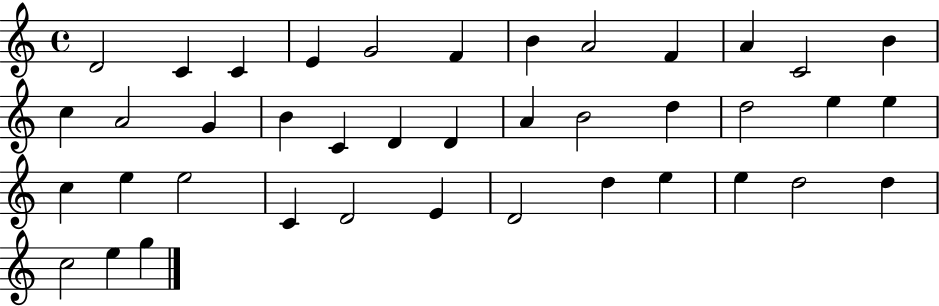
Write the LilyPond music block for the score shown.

{
  \clef treble
  \time 4/4
  \defaultTimeSignature
  \key c \major
  d'2 c'4 c'4 | e'4 g'2 f'4 | b'4 a'2 f'4 | a'4 c'2 b'4 | \break c''4 a'2 g'4 | b'4 c'4 d'4 d'4 | a'4 b'2 d''4 | d''2 e''4 e''4 | \break c''4 e''4 e''2 | c'4 d'2 e'4 | d'2 d''4 e''4 | e''4 d''2 d''4 | \break c''2 e''4 g''4 | \bar "|."
}